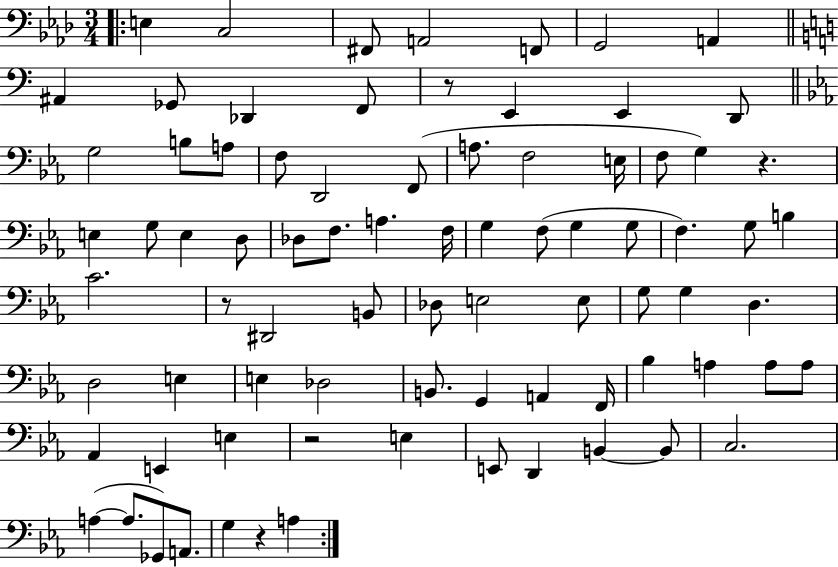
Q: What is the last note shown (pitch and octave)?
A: A3